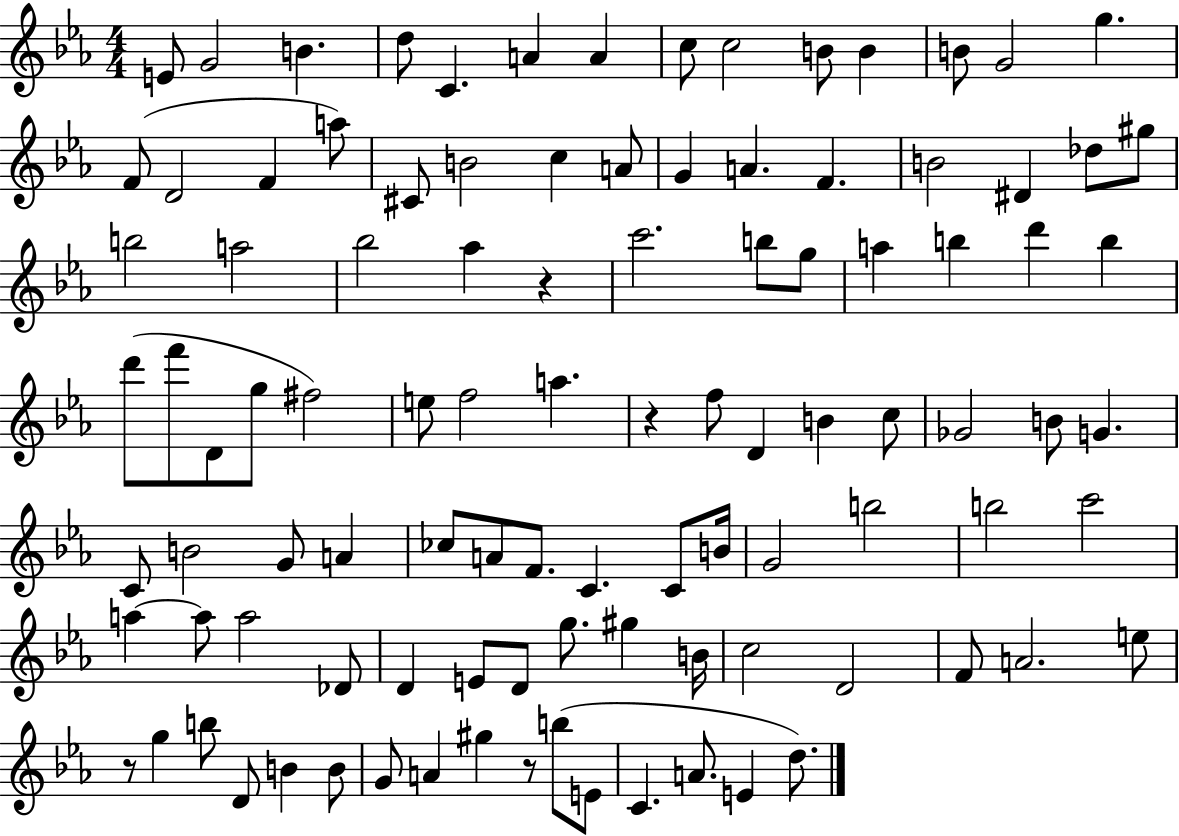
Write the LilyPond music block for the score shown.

{
  \clef treble
  \numericTimeSignature
  \time 4/4
  \key ees \major
  e'8 g'2 b'4. | d''8 c'4. a'4 a'4 | c''8 c''2 b'8 b'4 | b'8 g'2 g''4. | \break f'8( d'2 f'4 a''8) | cis'8 b'2 c''4 a'8 | g'4 a'4. f'4. | b'2 dis'4 des''8 gis''8 | \break b''2 a''2 | bes''2 aes''4 r4 | c'''2. b''8 g''8 | a''4 b''4 d'''4 b''4 | \break d'''8( f'''8 d'8 g''8 fis''2) | e''8 f''2 a''4. | r4 f''8 d'4 b'4 c''8 | ges'2 b'8 g'4. | \break c'8 b'2 g'8 a'4 | ces''8 a'8 f'8. c'4. c'8 b'16 | g'2 b''2 | b''2 c'''2 | \break a''4~ a''8 a''2 des'8 | d'4 e'8 d'8 g''8. gis''4 b'16 | c''2 d'2 | f'8 a'2. e''8 | \break r8 g''4 b''8 d'8 b'4 b'8 | g'8 a'4 gis''4 r8 b''8( e'8 | c'4. a'8. e'4 d''8.) | \bar "|."
}